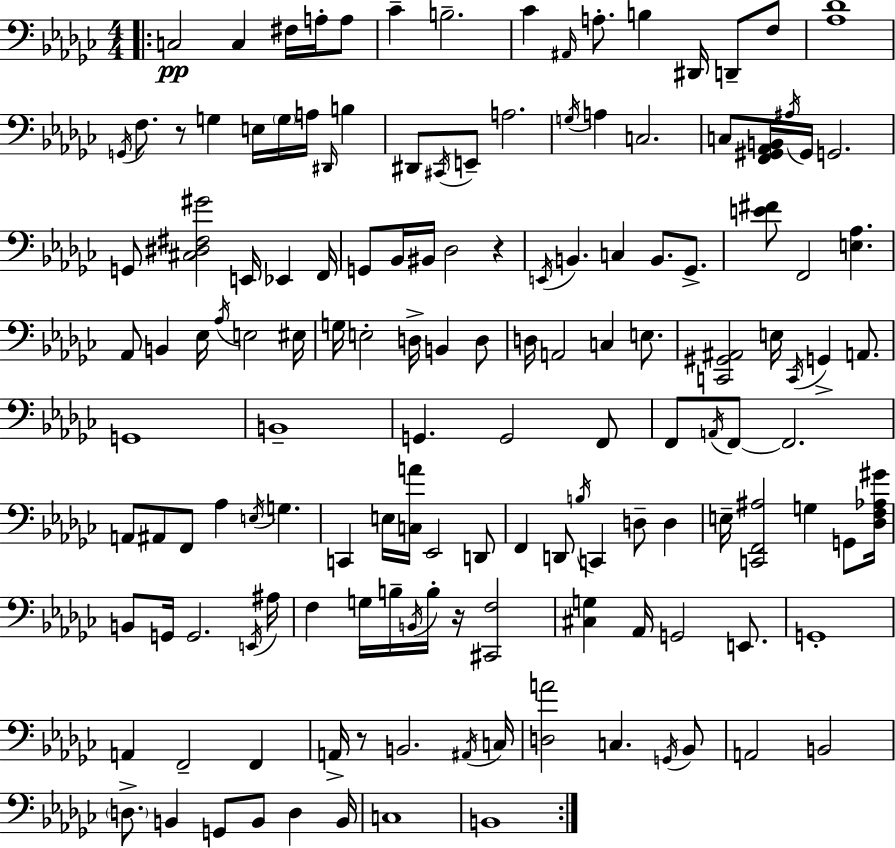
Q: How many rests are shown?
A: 4